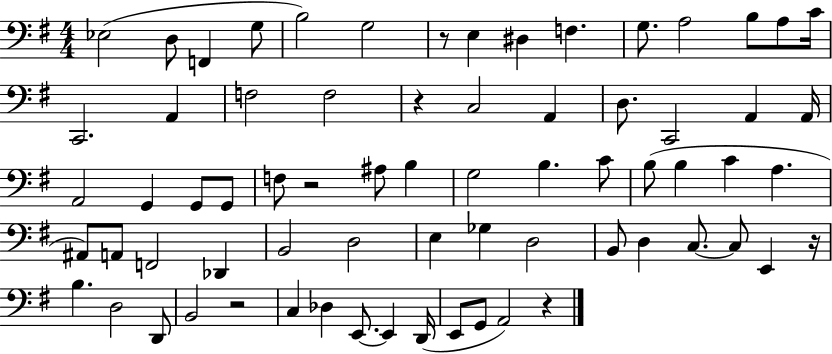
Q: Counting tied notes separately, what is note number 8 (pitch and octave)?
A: D#3